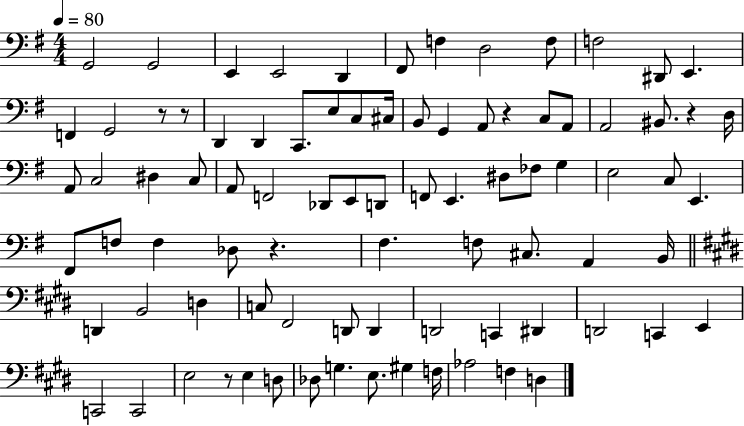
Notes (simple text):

G2/h G2/h E2/q E2/h D2/q F#2/e F3/q D3/h F3/e F3/h D#2/e E2/q. F2/q G2/h R/e R/e D2/q D2/q C2/e. E3/e C3/e C#3/s B2/e G2/q A2/e R/q C3/e A2/e A2/h B#2/e. R/q D3/s A2/e C3/h D#3/q C3/e A2/e F2/h Db2/e E2/e D2/e F2/e E2/q. D#3/e Fb3/e G3/q E3/h C3/e E2/q. F#2/e F3/e F3/q Db3/e R/q. F#3/q. F3/e C#3/e. A2/q B2/s D2/q B2/h D3/q C3/e F#2/h D2/e D2/q D2/h C2/q D#2/q D2/h C2/q E2/q C2/h C2/h E3/h R/e E3/q D3/e Db3/e G3/q. E3/e. G#3/q F3/s Ab3/h F3/q D3/q